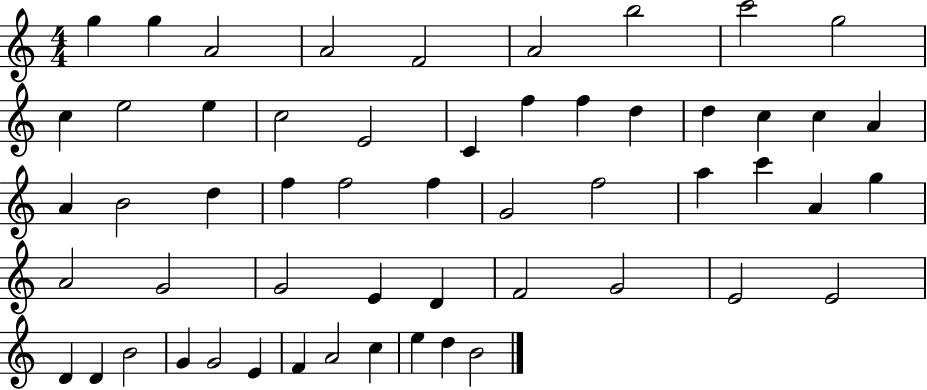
X:1
T:
M:4/4
L:1/8
K:C
g2 g2 A4 | A4 F4 | A4 b4 | c'4 g4 |
c2 e4 e2 | c4 E4 | C2 f2 f2 d2 | d2 c2 c2 A2 |
A2 B4 d2 | f2 f4 f2 | G4 f4 | a2 c'2 A2 g2 |
A4 G4 | G4 E2 D2 | F4 G4 | E4 E4 |
D2 D2 B4 | G2 G4 E2 | F2 A4 c2 | e2 d2 B4 |]